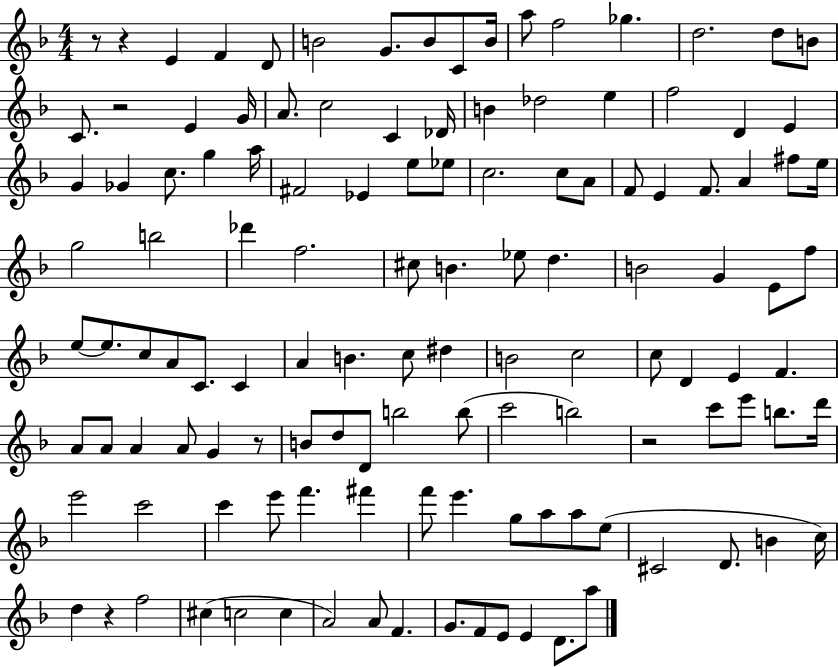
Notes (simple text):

R/e R/q E4/q F4/q D4/e B4/h G4/e. B4/e C4/e B4/s A5/e F5/h Gb5/q. D5/h. D5/e B4/e C4/e. R/h E4/q G4/s A4/e. C5/h C4/q Db4/s B4/q Db5/h E5/q F5/h D4/q E4/q G4/q Gb4/q C5/e. G5/q A5/s F#4/h Eb4/q E5/e Eb5/e C5/h. C5/e A4/e F4/e E4/q F4/e. A4/q F#5/e E5/s G5/h B5/h Db6/q F5/h. C#5/e B4/q. Eb5/e D5/q. B4/h G4/q E4/e F5/e E5/e E5/e. C5/e A4/e C4/e. C4/q A4/q B4/q. C5/e D#5/q B4/h C5/h C5/e D4/q E4/q F4/q. A4/e A4/e A4/q A4/e G4/q R/e B4/e D5/e D4/e B5/h B5/e C6/h B5/h R/h C6/e E6/e B5/e. D6/s E6/h C6/h C6/q E6/e F6/q. F#6/q F6/e E6/q. G5/e A5/e A5/e E5/e C#4/h D4/e. B4/q C5/s D5/q R/q F5/h C#5/q C5/h C5/q A4/h A4/e F4/q. G4/e. F4/e E4/e E4/q D4/e. A5/e